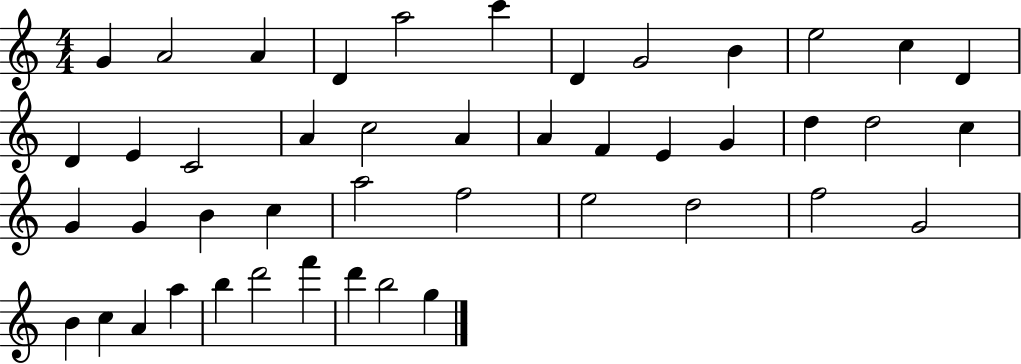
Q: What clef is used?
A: treble